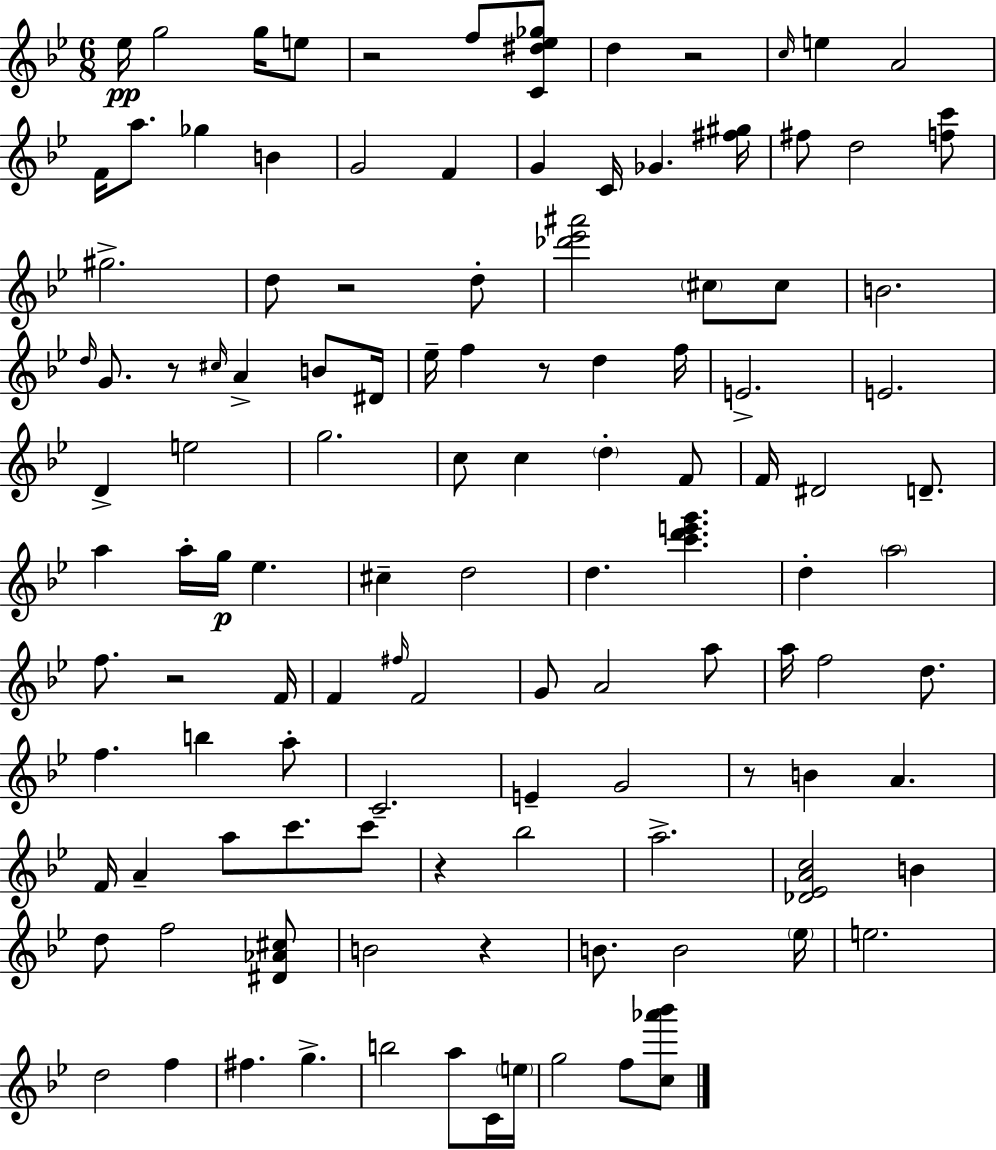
X:1
T:
M:6/8
L:1/8
K:Bb
!pp!e/2 g4 g/2 =e | z4 f [C^de_g] | d2 z4 | {c/2} =e2 A4 |
F/2 a3/2 _g2 =B2 | G4 F2 | G2 C/2 _G3 [^f^g]/2 | ^f d4 [=fc'] |
!accent!^g6 | d z4 .d | [_d'e'^a']4 ^c ^c | =B6 |
{d/2} G3/2 z {^c/2} !accent!A2 =B ^D/2 | !tenuto!e/2 f2 z d2 f/2 | !accent!=E6 | =E6 |
!accent!D2 =e4 | g6 | c c2 .d2 F | F/2 ^D4 !tenuto!=D3/2 |
a2 .a/2 !p!g/2 e3 | !tenuto!^c2 d4 | d3 [c'd'=e'g']3 | .d2 a4 |
f3/2 z4 F/2 | F2 {^f/2} =F4 | G A4 a | a/2 f4 d3/2 |
f3 =b2 .a | !tenuto!C6 | !tenuto!=E2 G4 | z =B2 A3 |
F/2 !tenuto!A2 a c'3/2 c' | z2 b4 | !accent!a6 | [_DEAc]4 =B2 |
d f4 [^D_A^c] | =B4 z2 | =B3/2 =B4 e/2 | =e6 |
d4 f2 | ^f3 !accent!g3 | =b4 a C/2 =e/2 | g4 f [c_a'b'] |]